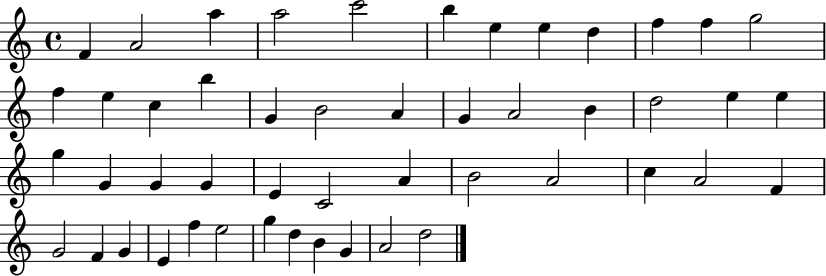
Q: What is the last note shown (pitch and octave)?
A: D5